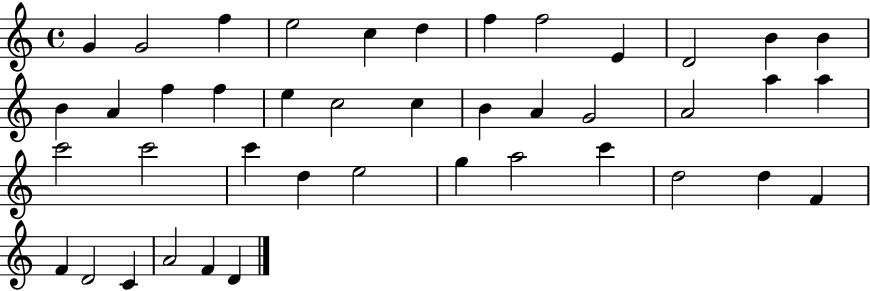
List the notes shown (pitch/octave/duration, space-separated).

G4/q G4/h F5/q E5/h C5/q D5/q F5/q F5/h E4/q D4/h B4/q B4/q B4/q A4/q F5/q F5/q E5/q C5/h C5/q B4/q A4/q G4/h A4/h A5/q A5/q C6/h C6/h C6/q D5/q E5/h G5/q A5/h C6/q D5/h D5/q F4/q F4/q D4/h C4/q A4/h F4/q D4/q